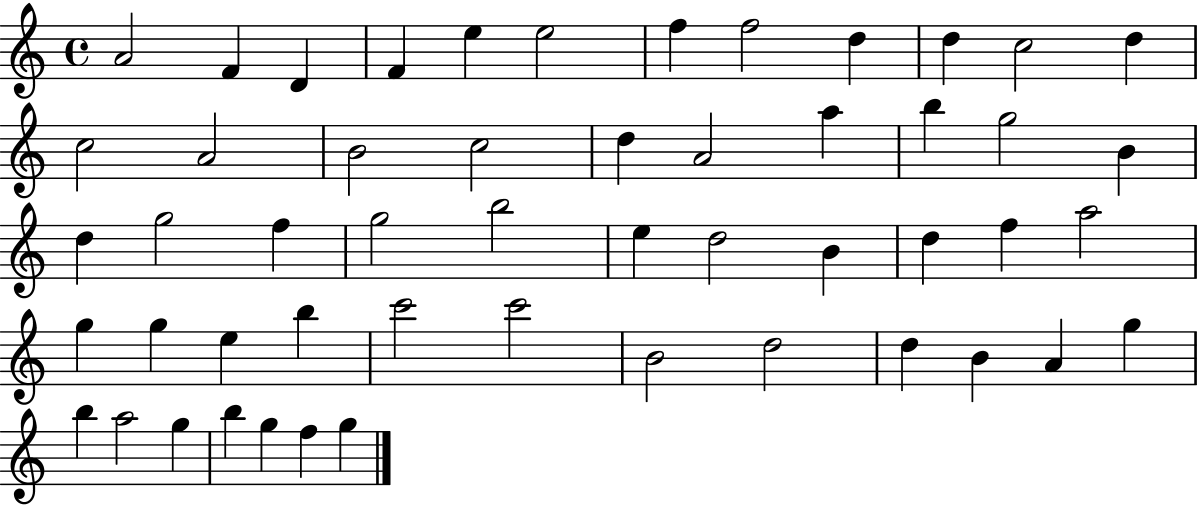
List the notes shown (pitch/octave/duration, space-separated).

A4/h F4/q D4/q F4/q E5/q E5/h F5/q F5/h D5/q D5/q C5/h D5/q C5/h A4/h B4/h C5/h D5/q A4/h A5/q B5/q G5/h B4/q D5/q G5/h F5/q G5/h B5/h E5/q D5/h B4/q D5/q F5/q A5/h G5/q G5/q E5/q B5/q C6/h C6/h B4/h D5/h D5/q B4/q A4/q G5/q B5/q A5/h G5/q B5/q G5/q F5/q G5/q